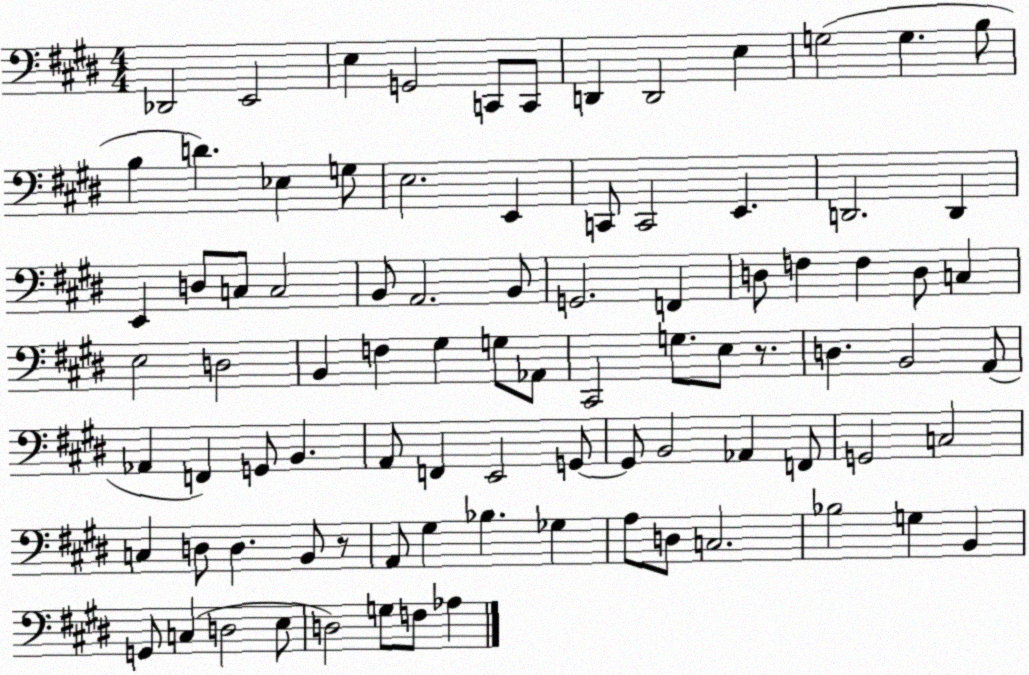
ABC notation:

X:1
T:
M:4/4
L:1/8
K:E clef=bass
_D,,4 E,,4 | E,2 =G,,4 =C,, =C,, | =D,,2 =D,,4 E,2 | (=G,4 =G,3 B, |
B,2 =D3) _E,2 =G, | E,6 E,,2 | =C,, =C,,4 E,,3 | =D,,6 =D,,2 |
E,,2 =D, =C, =C,4 | B,, A,,6 B,, | =G,,6 =F,,2 | =D, =F,2 =F,2 =D, =C,2 |
E,4 =D,4 | B,,2 =F,2 G,2 =G, _A,, | C,,4 =G,3/2 E, z3/2 | =D,3 B,,4 (A,, |
_A,,2 =F,,2) =G,, B,,3 | A,, =F,,2 E,,4 =G,,- | =G,, B,,4 _A,,2 =F,, | =G,,4 =C,4 |
=C,2 =D, =D,3 B,, z | A,, G,2 _B,3 _G,2 | A, =D, =C,6 | _B,4 =G,2 =B,,2 |
=G,, (=C,2 =D,4 E, | =D,4) =G, =F, _A,2 |]